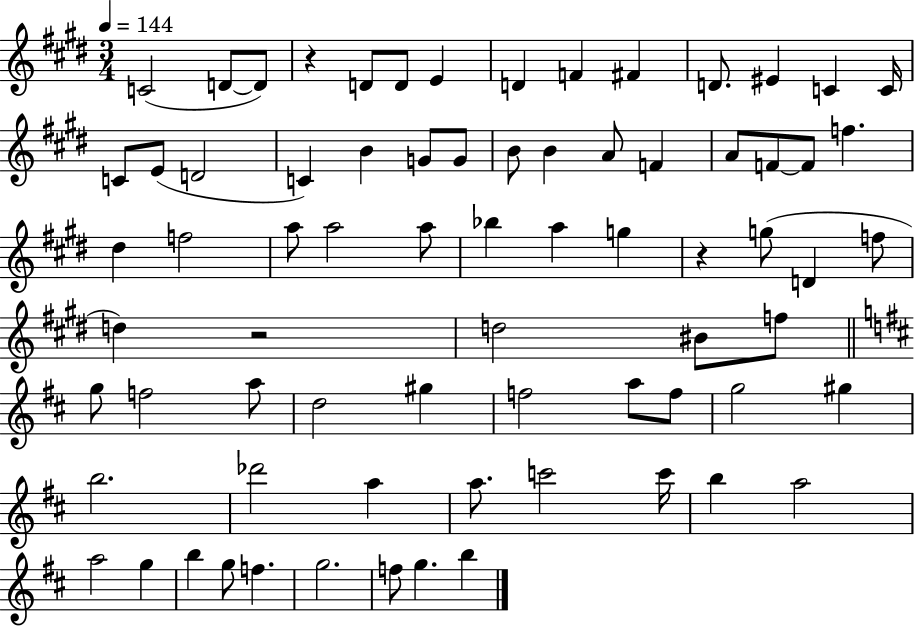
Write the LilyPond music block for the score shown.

{
  \clef treble
  \numericTimeSignature
  \time 3/4
  \key e \major
  \tempo 4 = 144
  c'2( d'8~ d'8) | r4 d'8 d'8 e'4 | d'4 f'4 fis'4 | d'8. eis'4 c'4 c'16 | \break c'8 e'8( d'2 | c'4) b'4 g'8 g'8 | b'8 b'4 a'8 f'4 | a'8 f'8~ f'8 f''4. | \break dis''4 f''2 | a''8 a''2 a''8 | bes''4 a''4 g''4 | r4 g''8( d'4 f''8 | \break d''4) r2 | d''2 bis'8 f''8 | \bar "||" \break \key d \major g''8 f''2 a''8 | d''2 gis''4 | f''2 a''8 f''8 | g''2 gis''4 | \break b''2. | des'''2 a''4 | a''8. c'''2 c'''16 | b''4 a''2 | \break a''2 g''4 | b''4 g''8 f''4. | g''2. | f''8 g''4. b''4 | \break \bar "|."
}